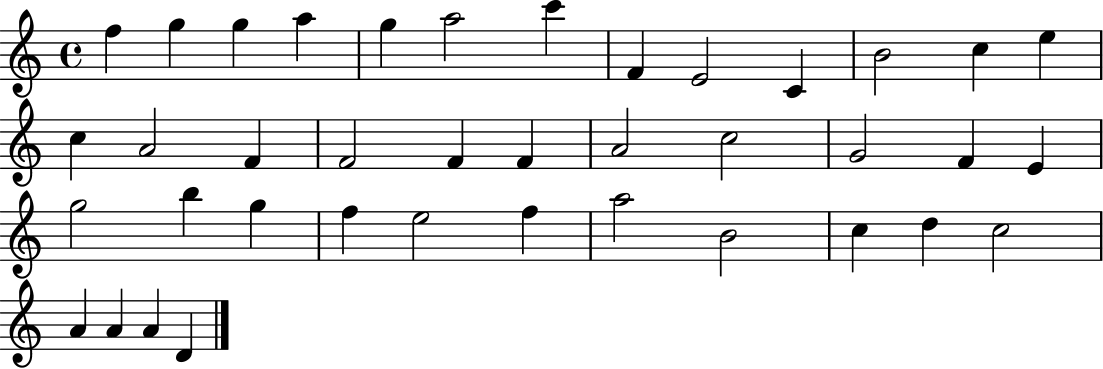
{
  \clef treble
  \time 4/4
  \defaultTimeSignature
  \key c \major
  f''4 g''4 g''4 a''4 | g''4 a''2 c'''4 | f'4 e'2 c'4 | b'2 c''4 e''4 | \break c''4 a'2 f'4 | f'2 f'4 f'4 | a'2 c''2 | g'2 f'4 e'4 | \break g''2 b''4 g''4 | f''4 e''2 f''4 | a''2 b'2 | c''4 d''4 c''2 | \break a'4 a'4 a'4 d'4 | \bar "|."
}